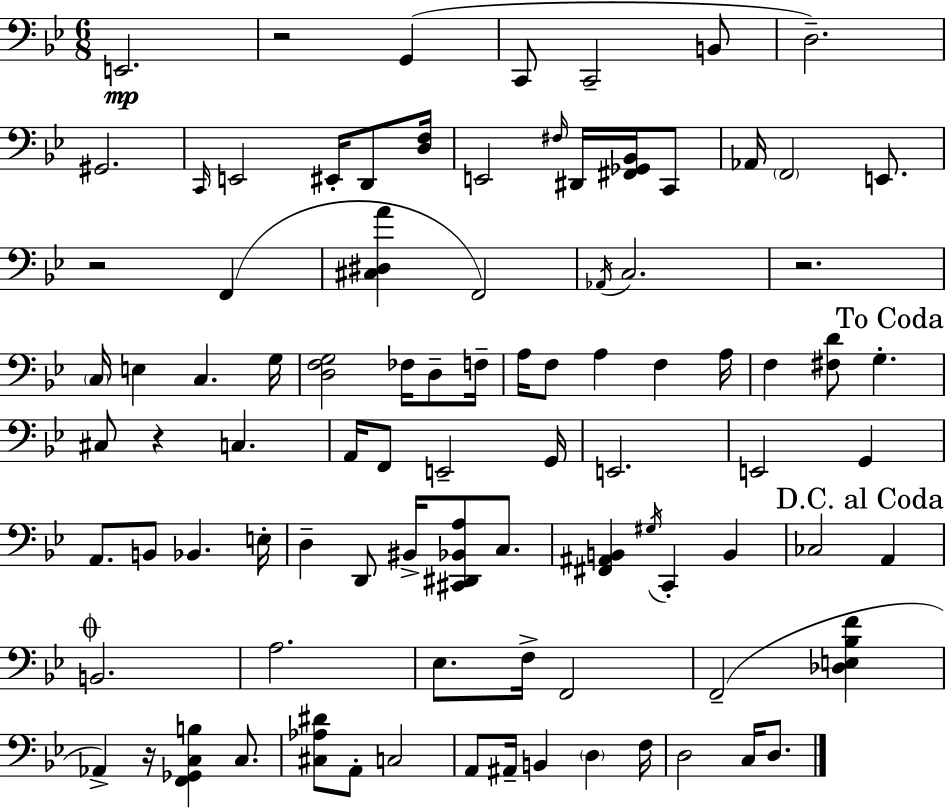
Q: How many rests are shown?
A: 5